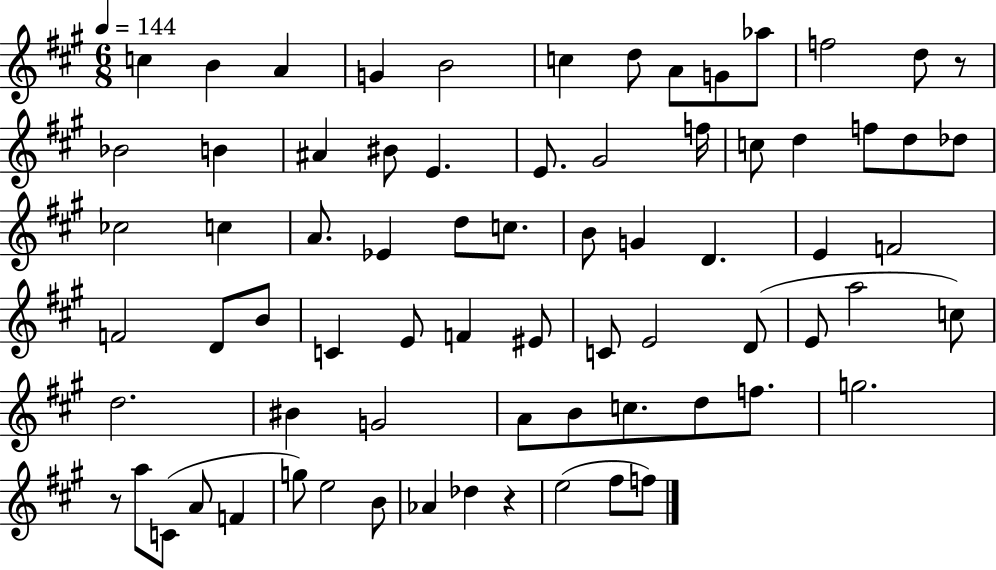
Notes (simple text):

C5/q B4/q A4/q G4/q B4/h C5/q D5/e A4/e G4/e Ab5/e F5/h D5/e R/e Bb4/h B4/q A#4/q B#4/e E4/q. E4/e. G#4/h F5/s C5/e D5/q F5/e D5/e Db5/e Cb5/h C5/q A4/e. Eb4/q D5/e C5/e. B4/e G4/q D4/q. E4/q F4/h F4/h D4/e B4/e C4/q E4/e F4/q E#4/e C4/e E4/h D4/e E4/e A5/h C5/e D5/h. B#4/q G4/h A4/e B4/e C5/e. D5/e F5/e. G5/h. R/e A5/e C4/e A4/e F4/q G5/e E5/h B4/e Ab4/q Db5/q R/q E5/h F#5/e F5/e